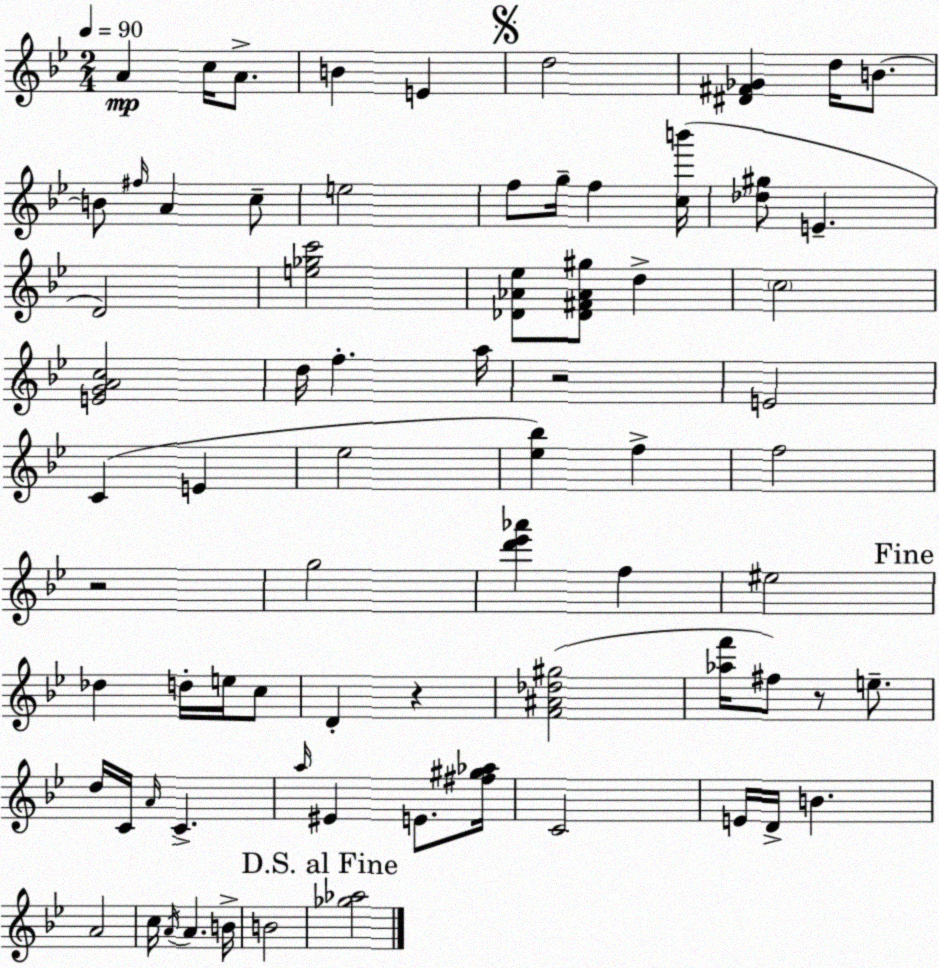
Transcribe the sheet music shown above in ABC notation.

X:1
T:
M:2/4
L:1/8
Q:1/4=90
K:Gm
!mp!A2 c/2 !accent!A3/2 | =B2 =E2 !segno!| d4 | [^D^F_G]2 =d/2 =B3/2- |
=B {^f/2} A2 !tenuto!c | =e4 | f !tenuto!g/2 f2 ([c=b']/2 | [_d^g] !tenuto!=E3 |
D4) | [=e_gc']4 | [_D_Ae] [_D^F_A^g] !accent!=d2 | c4 |
[=EGAc]4 | d/2 .f3 a/2 | z4 | =E4 |
(C2 =E2 | e4 | [eb]2) !accent!f2 | f4 |
z4 | g4 | [d'e'_a']2 f2 | ^e4 "^Fine"|
_d2 .=d/2 =e/2 c | .D2 z2 | ([F^A_d^g]4 | [_af']/2 ^f) z !tenuto!=e3/2 |
d/2 C/2 {A/2} !accent!C3 | {a/2} ^E2 =E3/2 [^f^g_a]/2 | C4 | =E/2 !accent!D/2 =B3 |
A4 | c/2 {/A/2} A3 !accent!=B/2 | =B4 | [_g_a]4 "^D.S. al Fine"|]